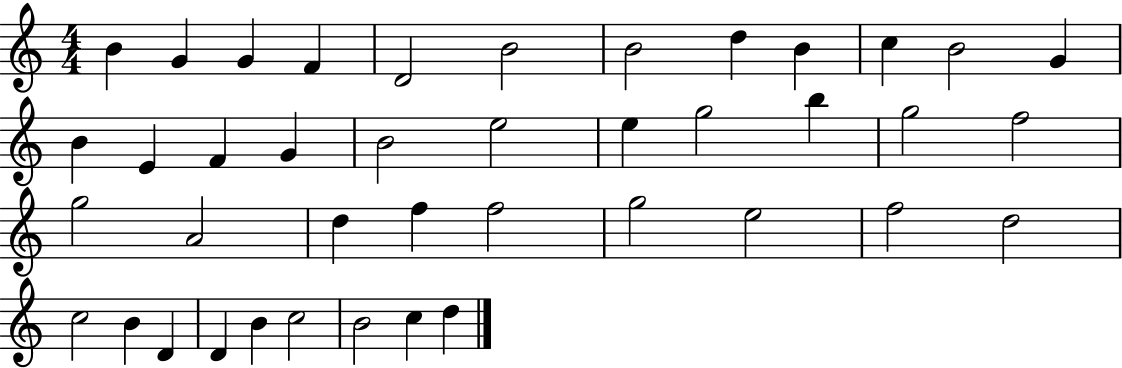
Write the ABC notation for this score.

X:1
T:
M:4/4
L:1/8
K:C
B2 G2 G2 F2 | D4 B4 | B4 d2 B2 | c2 B4 G2 |
B2 E2 F2 G2 | B4 e4 | e2 g4 b2 | g4 f4 |
g4 A4 | d2 f2 f4 | g4 e4 | f4 d4 |
c4 B2 D2 | D2 B2 c4 | B4 c2 d2 |]